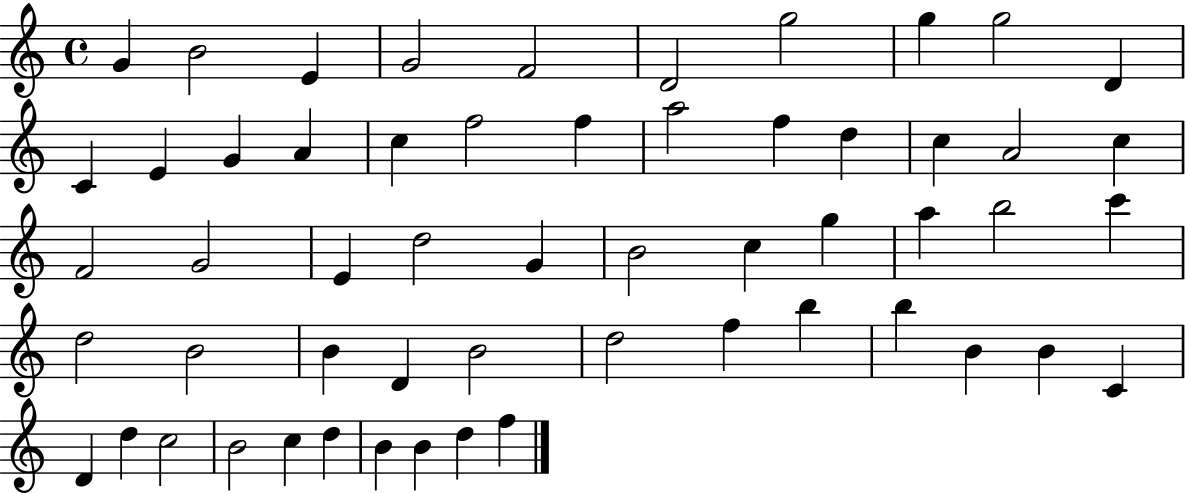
{
  \clef treble
  \time 4/4
  \defaultTimeSignature
  \key c \major
  g'4 b'2 e'4 | g'2 f'2 | d'2 g''2 | g''4 g''2 d'4 | \break c'4 e'4 g'4 a'4 | c''4 f''2 f''4 | a''2 f''4 d''4 | c''4 a'2 c''4 | \break f'2 g'2 | e'4 d''2 g'4 | b'2 c''4 g''4 | a''4 b''2 c'''4 | \break d''2 b'2 | b'4 d'4 b'2 | d''2 f''4 b''4 | b''4 b'4 b'4 c'4 | \break d'4 d''4 c''2 | b'2 c''4 d''4 | b'4 b'4 d''4 f''4 | \bar "|."
}